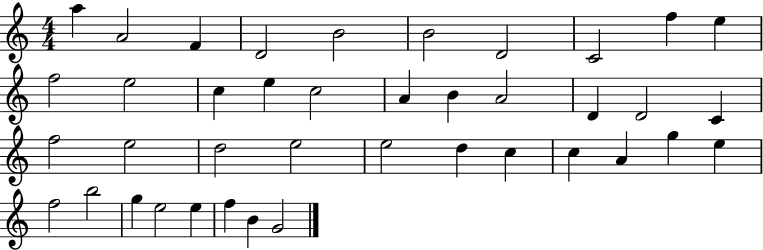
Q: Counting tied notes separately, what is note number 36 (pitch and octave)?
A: E5